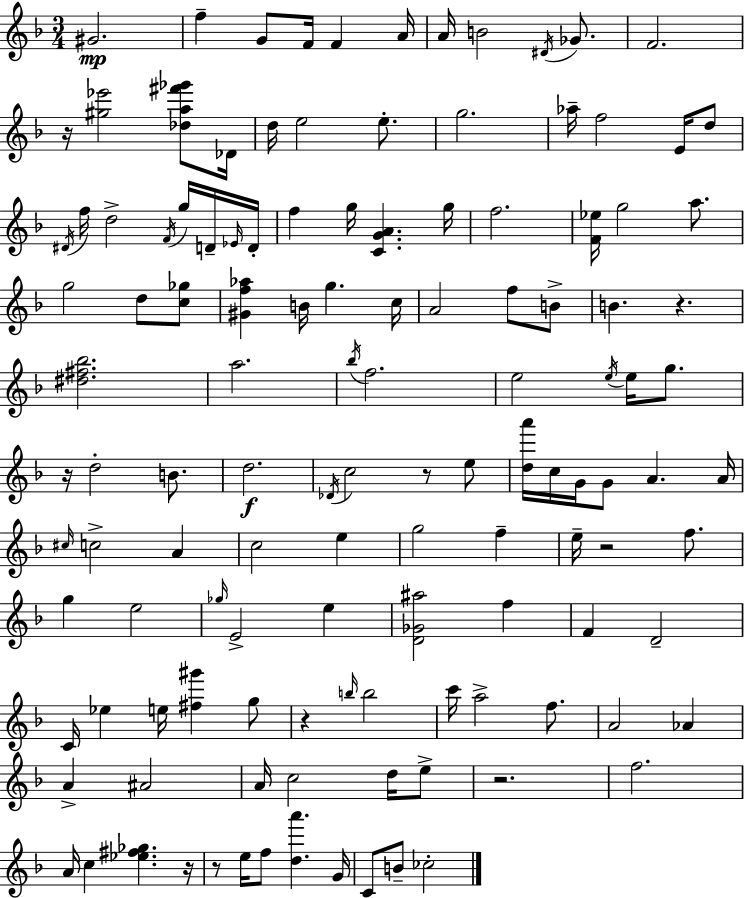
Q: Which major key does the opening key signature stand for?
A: F major